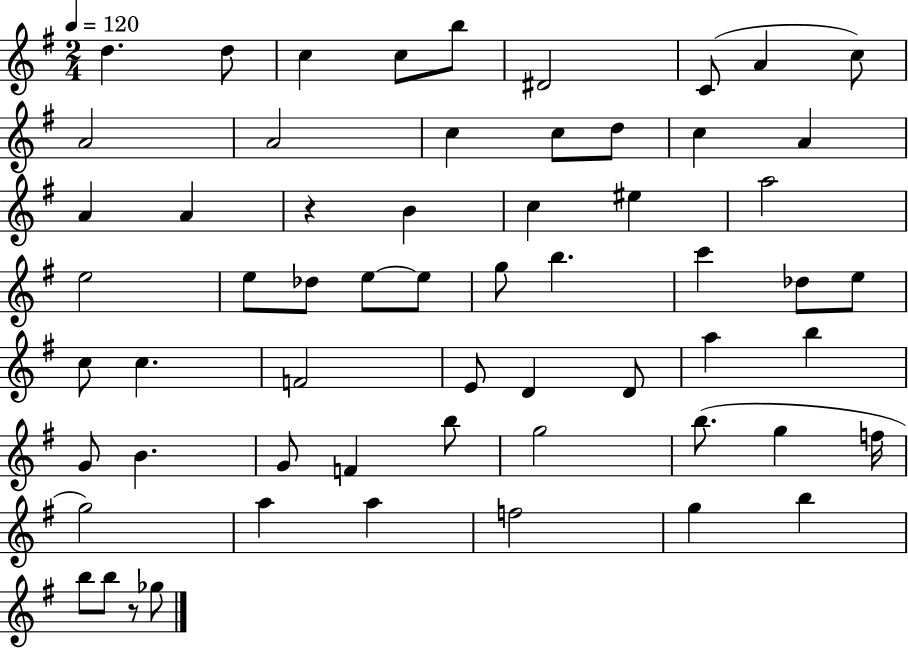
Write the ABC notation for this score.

X:1
T:
M:2/4
L:1/8
Q:1/4=120
K:G
d3 d | c2 c b | ^D4 | (C A2 c) |
A4 | A4 | c2 c d | c2 A2 |
A2 A2 | z2 B2 | c2 ^e2 | a4 |
e4 | e _d e- e | g b3 | c'2 _d e |
c c3 | =F4 | E D2 D | a2 b2 |
G B3 | G =F2 b | g4 | (b3/2 g2 =f/2 |
g4) | a2 a2 | =f4 | g2 b2 |
b b z _g |]